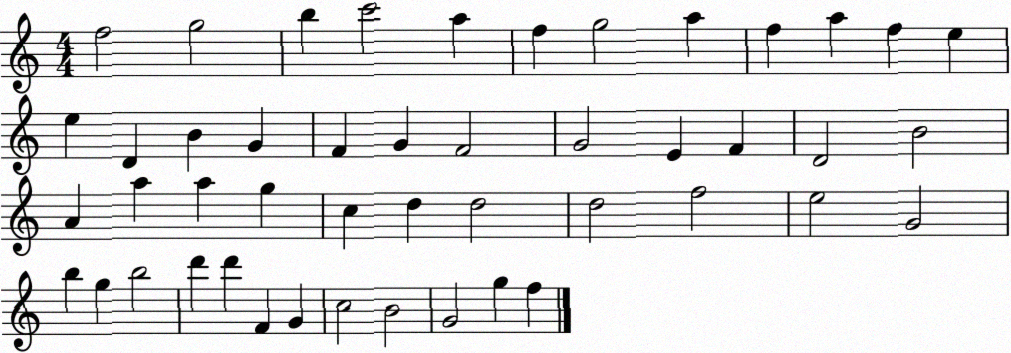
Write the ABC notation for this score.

X:1
T:
M:4/4
L:1/8
K:C
f4 g4 | b2 c'4 a2 | f2 g4 a2 | f2 a2 f2 e2 |
e2 D2 B2 G2 | F2 G2 F4 | G4 E2 F2 | D4 B4 |
A2 a2 a2 g2 | c2 d2 d4 | d4 f4 | e4 G4 |
b2 g2 b4 | d'2 d'2 F2 G2 | c4 B4 | G4 g2 f2 |]